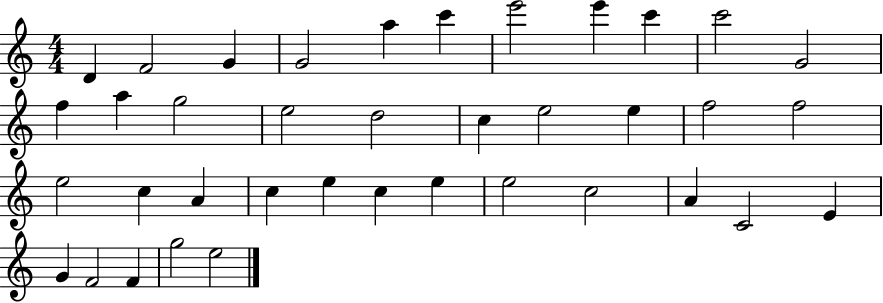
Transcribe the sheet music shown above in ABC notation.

X:1
T:
M:4/4
L:1/8
K:C
D2 F4 G2 | G4 a2 c'2 | e'4 e'2 c'2 | c'4 G4 |
f2 a2 g4 | e4 d4 | c2 e4 e2 | f4 f4 |
e4 c2 A2 | c2 e2 c2 e2 | e4 c4 | A2 C4 E2 |
G2 F4 F2 | g4 e4 |]